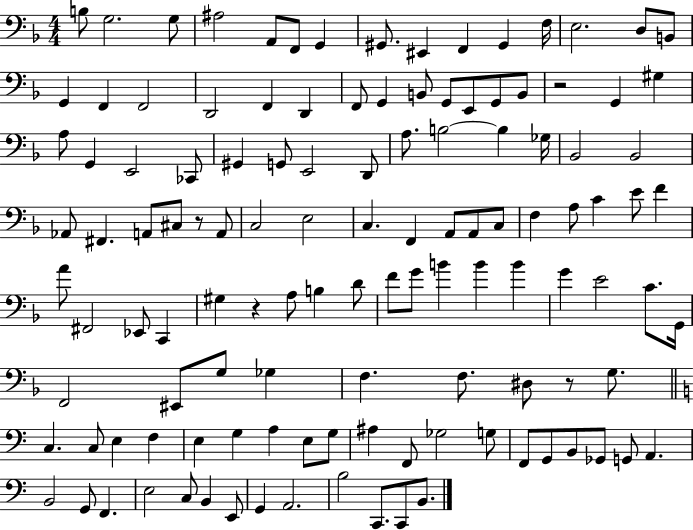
B3/e G3/h. G3/e A#3/h A2/e F2/e G2/q G#2/e. E#2/q F2/q G#2/q F3/s E3/h. D3/e B2/e G2/q F2/q F2/h D2/h F2/q D2/q F2/e G2/q B2/e G2/e E2/e G2/e B2/e R/h G2/q G#3/q A3/e G2/q E2/h Cb2/e G#2/q G2/e E2/h D2/e A3/e. B3/h B3/q Gb3/s Bb2/h Bb2/h Ab2/e F#2/q. A2/e C#3/e R/e A2/e C3/h E3/h C3/q. F2/q A2/e A2/e C3/e F3/q A3/e C4/q E4/e F4/q A4/e F#2/h Eb2/e C2/q G#3/q R/q A3/e B3/q D4/e F4/e G4/e B4/q B4/q B4/q G4/q E4/h C4/e. G2/s F2/h E#2/e G3/e Gb3/q F3/q. F3/e. D#3/e R/e G3/e. C3/q. C3/e E3/q F3/q E3/q G3/q A3/q E3/e G3/e A#3/q F2/e Gb3/h G3/e F2/e G2/e B2/e Gb2/e G2/e A2/q. B2/h G2/e F2/q. E3/h C3/e B2/q E2/e G2/q A2/h. B3/h C2/e. C2/e B2/e.